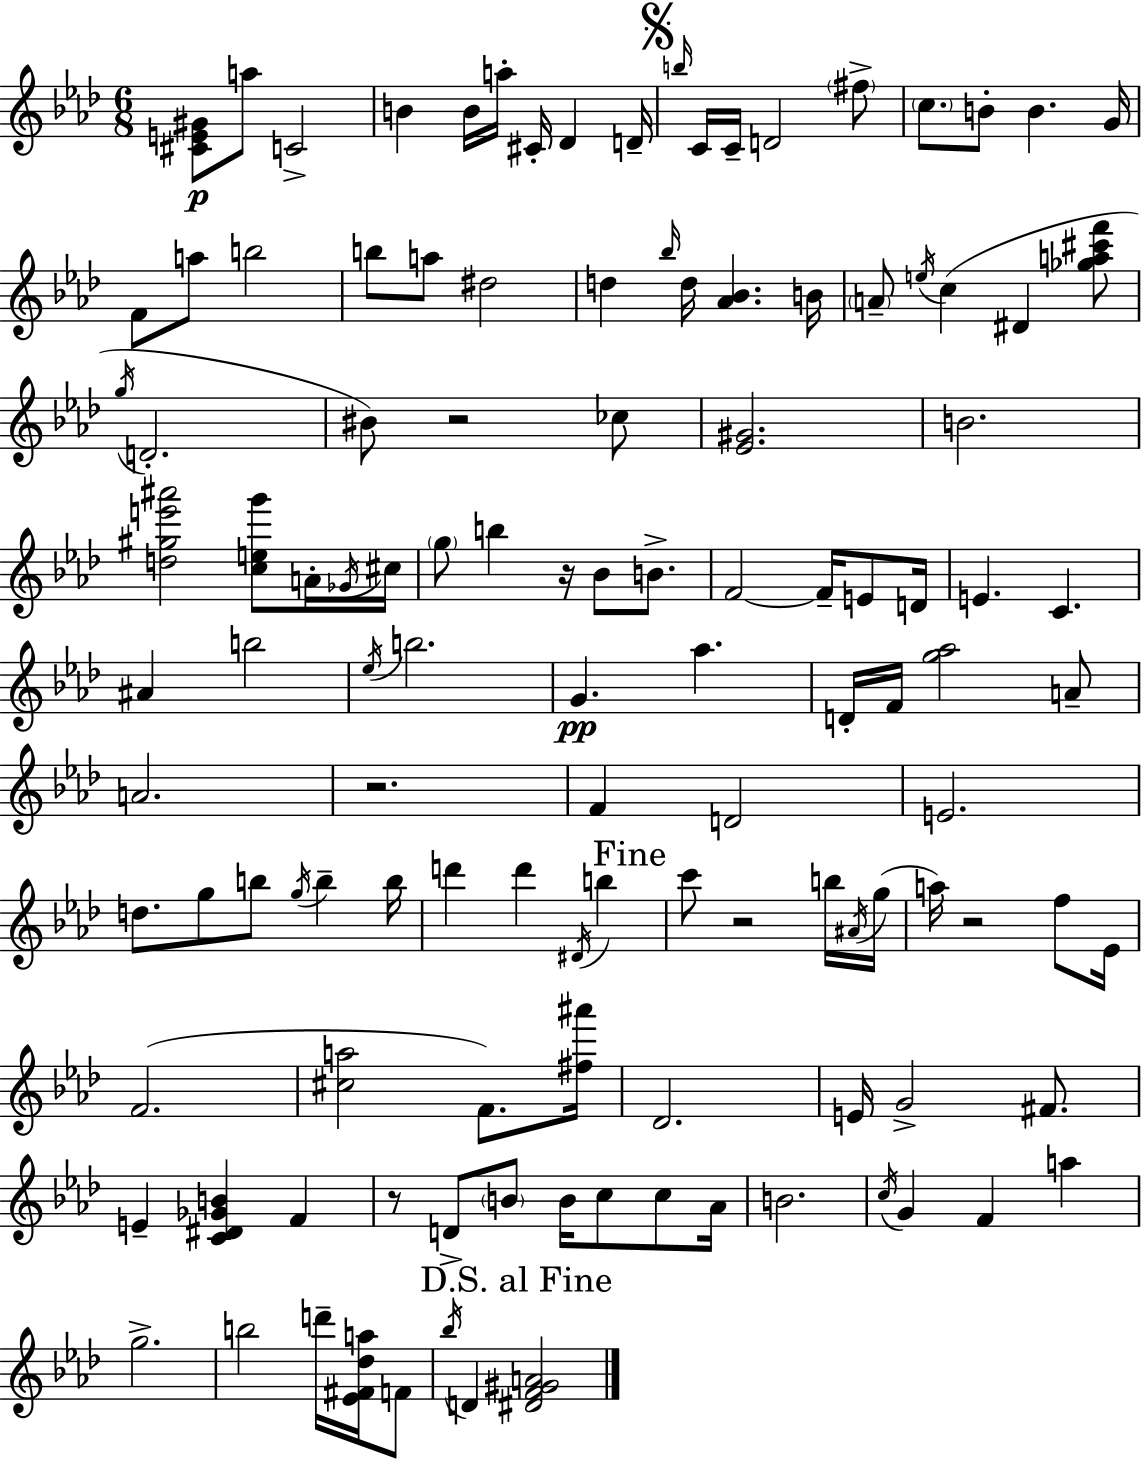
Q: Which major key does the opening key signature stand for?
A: Ab major